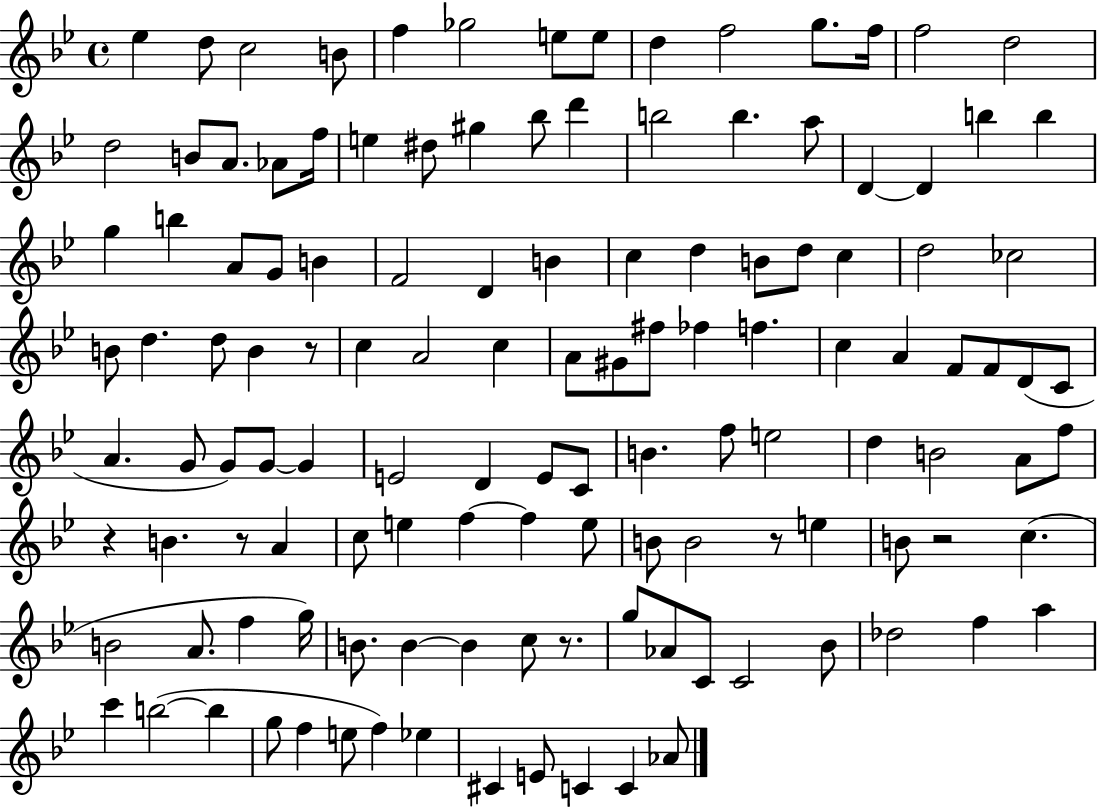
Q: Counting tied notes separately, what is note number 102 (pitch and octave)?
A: Ab4